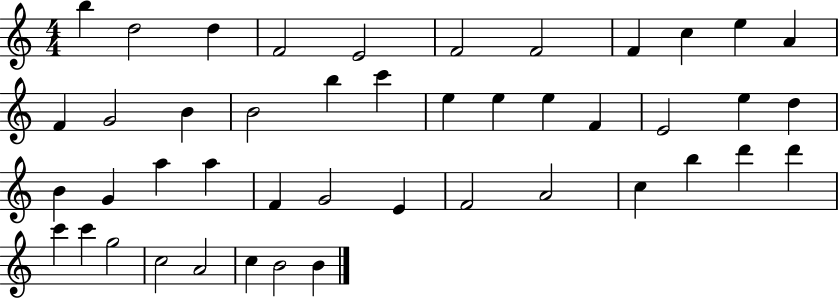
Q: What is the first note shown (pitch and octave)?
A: B5